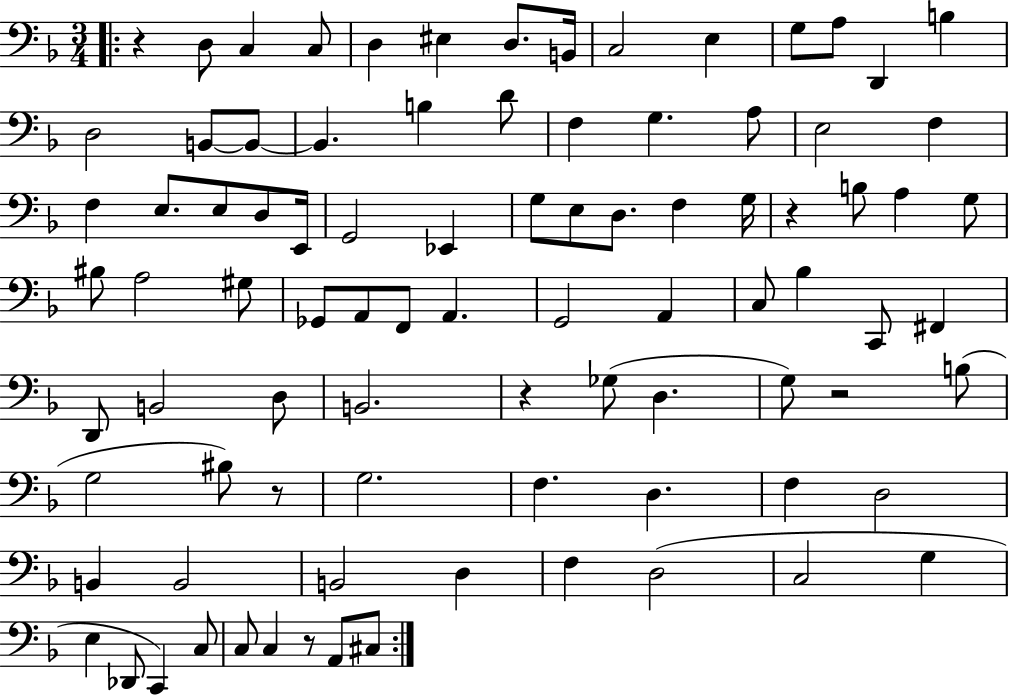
R/q D3/e C3/q C3/e D3/q E#3/q D3/e. B2/s C3/h E3/q G3/e A3/e D2/q B3/q D3/h B2/e B2/e B2/q. B3/q D4/e F3/q G3/q. A3/e E3/h F3/q F3/q E3/e. E3/e D3/e E2/s G2/h Eb2/q G3/e E3/e D3/e. F3/q G3/s R/q B3/e A3/q G3/e B#3/e A3/h G#3/e Gb2/e A2/e F2/e A2/q. G2/h A2/q C3/e Bb3/q C2/e F#2/q D2/e B2/h D3/e B2/h. R/q Gb3/e D3/q. G3/e R/h B3/e G3/h B#3/e R/e G3/h. F3/q. D3/q. F3/q D3/h B2/q B2/h B2/h D3/q F3/q D3/h C3/h G3/q E3/q Db2/e C2/q C3/e C3/e C3/q R/e A2/e C#3/e